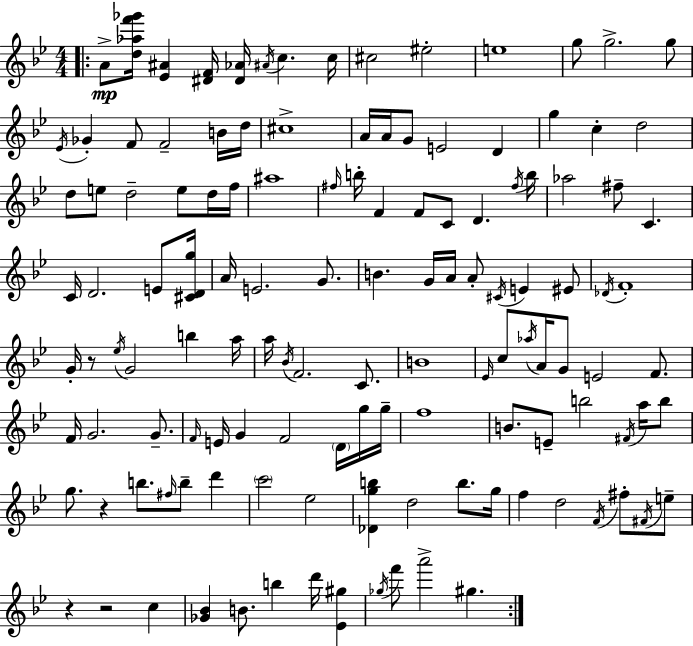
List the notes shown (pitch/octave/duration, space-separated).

A4/e [D5,Ab5,F6,Gb6]/s [Eb4,A#4]/q [D#4,F4]/s [D#4,Ab4]/s {A#4/s} C5/q. C5/s C#5/h E#5/h E5/w G5/e G5/h. G5/e {Eb4/s} Gb4/q F4/e F4/h B4/s D5/s C#5/w A4/s A4/s G4/e E4/h D4/q G5/q C5/q D5/h D5/e E5/e D5/h E5/e D5/s F5/s A#5/w {F#5/s} B5/s F4/q F4/e C4/e D4/q. {F#5/s} B5/s Ab5/h F#5/e C4/q. C4/s D4/h. E4/e [C#4,D4,G5]/s A4/s E4/h. G4/e. B4/q. G4/s A4/s A4/e {C#4/s} E4/q E#4/e {Db4/s} F4/w G4/s R/e {Eb5/s} G4/h B5/q A5/s A5/s {Bb4/s} F4/h. C4/e. B4/w {Eb4/s} C5/e {Ab5/s} A4/s G4/e E4/h F4/e. F4/s G4/h. G4/e. {F4/s} E4/s G4/q F4/h D4/s G5/s G5/s F5/w B4/e. E4/e B5/h {F#4/s} A5/s B5/e G5/e. R/q B5/e. {F#5/s} B5/e D6/q C6/h Eb5/h [Db4,G5,B5]/q D5/h B5/e. G5/s F5/q D5/h {F4/s} F#5/e {F#4/s} E5/e R/q R/h C5/q [Gb4,Bb4]/q B4/e. B5/q D6/s [Eb4,G#5]/q {Gb5/s} F6/e A6/h G#5/q.